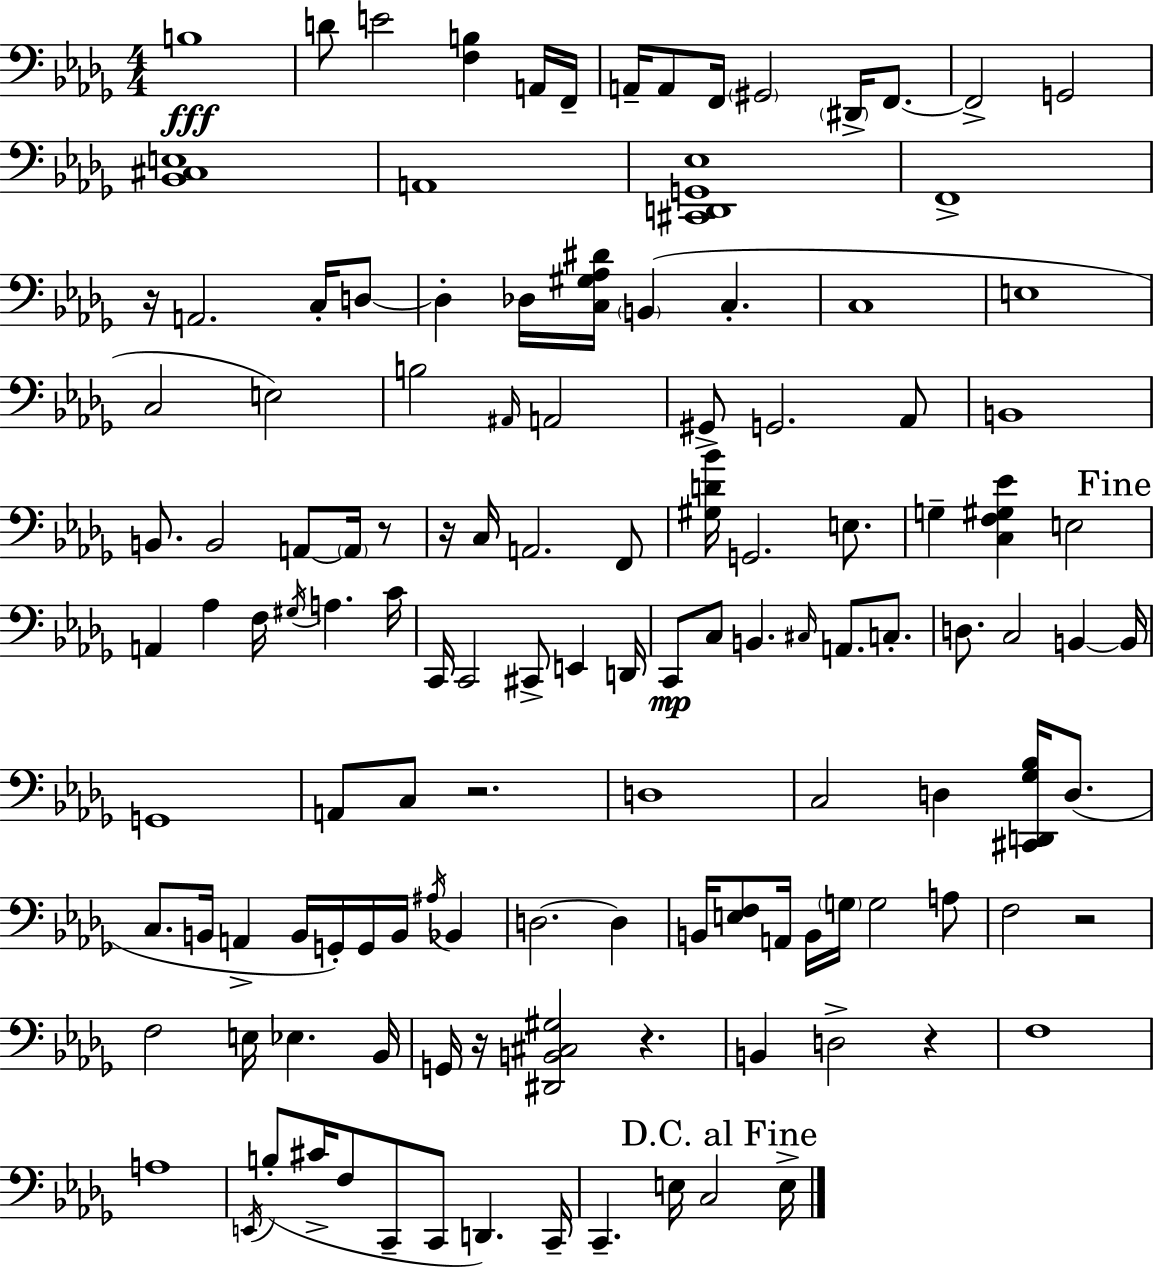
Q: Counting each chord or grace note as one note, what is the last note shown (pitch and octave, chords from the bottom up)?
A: E3